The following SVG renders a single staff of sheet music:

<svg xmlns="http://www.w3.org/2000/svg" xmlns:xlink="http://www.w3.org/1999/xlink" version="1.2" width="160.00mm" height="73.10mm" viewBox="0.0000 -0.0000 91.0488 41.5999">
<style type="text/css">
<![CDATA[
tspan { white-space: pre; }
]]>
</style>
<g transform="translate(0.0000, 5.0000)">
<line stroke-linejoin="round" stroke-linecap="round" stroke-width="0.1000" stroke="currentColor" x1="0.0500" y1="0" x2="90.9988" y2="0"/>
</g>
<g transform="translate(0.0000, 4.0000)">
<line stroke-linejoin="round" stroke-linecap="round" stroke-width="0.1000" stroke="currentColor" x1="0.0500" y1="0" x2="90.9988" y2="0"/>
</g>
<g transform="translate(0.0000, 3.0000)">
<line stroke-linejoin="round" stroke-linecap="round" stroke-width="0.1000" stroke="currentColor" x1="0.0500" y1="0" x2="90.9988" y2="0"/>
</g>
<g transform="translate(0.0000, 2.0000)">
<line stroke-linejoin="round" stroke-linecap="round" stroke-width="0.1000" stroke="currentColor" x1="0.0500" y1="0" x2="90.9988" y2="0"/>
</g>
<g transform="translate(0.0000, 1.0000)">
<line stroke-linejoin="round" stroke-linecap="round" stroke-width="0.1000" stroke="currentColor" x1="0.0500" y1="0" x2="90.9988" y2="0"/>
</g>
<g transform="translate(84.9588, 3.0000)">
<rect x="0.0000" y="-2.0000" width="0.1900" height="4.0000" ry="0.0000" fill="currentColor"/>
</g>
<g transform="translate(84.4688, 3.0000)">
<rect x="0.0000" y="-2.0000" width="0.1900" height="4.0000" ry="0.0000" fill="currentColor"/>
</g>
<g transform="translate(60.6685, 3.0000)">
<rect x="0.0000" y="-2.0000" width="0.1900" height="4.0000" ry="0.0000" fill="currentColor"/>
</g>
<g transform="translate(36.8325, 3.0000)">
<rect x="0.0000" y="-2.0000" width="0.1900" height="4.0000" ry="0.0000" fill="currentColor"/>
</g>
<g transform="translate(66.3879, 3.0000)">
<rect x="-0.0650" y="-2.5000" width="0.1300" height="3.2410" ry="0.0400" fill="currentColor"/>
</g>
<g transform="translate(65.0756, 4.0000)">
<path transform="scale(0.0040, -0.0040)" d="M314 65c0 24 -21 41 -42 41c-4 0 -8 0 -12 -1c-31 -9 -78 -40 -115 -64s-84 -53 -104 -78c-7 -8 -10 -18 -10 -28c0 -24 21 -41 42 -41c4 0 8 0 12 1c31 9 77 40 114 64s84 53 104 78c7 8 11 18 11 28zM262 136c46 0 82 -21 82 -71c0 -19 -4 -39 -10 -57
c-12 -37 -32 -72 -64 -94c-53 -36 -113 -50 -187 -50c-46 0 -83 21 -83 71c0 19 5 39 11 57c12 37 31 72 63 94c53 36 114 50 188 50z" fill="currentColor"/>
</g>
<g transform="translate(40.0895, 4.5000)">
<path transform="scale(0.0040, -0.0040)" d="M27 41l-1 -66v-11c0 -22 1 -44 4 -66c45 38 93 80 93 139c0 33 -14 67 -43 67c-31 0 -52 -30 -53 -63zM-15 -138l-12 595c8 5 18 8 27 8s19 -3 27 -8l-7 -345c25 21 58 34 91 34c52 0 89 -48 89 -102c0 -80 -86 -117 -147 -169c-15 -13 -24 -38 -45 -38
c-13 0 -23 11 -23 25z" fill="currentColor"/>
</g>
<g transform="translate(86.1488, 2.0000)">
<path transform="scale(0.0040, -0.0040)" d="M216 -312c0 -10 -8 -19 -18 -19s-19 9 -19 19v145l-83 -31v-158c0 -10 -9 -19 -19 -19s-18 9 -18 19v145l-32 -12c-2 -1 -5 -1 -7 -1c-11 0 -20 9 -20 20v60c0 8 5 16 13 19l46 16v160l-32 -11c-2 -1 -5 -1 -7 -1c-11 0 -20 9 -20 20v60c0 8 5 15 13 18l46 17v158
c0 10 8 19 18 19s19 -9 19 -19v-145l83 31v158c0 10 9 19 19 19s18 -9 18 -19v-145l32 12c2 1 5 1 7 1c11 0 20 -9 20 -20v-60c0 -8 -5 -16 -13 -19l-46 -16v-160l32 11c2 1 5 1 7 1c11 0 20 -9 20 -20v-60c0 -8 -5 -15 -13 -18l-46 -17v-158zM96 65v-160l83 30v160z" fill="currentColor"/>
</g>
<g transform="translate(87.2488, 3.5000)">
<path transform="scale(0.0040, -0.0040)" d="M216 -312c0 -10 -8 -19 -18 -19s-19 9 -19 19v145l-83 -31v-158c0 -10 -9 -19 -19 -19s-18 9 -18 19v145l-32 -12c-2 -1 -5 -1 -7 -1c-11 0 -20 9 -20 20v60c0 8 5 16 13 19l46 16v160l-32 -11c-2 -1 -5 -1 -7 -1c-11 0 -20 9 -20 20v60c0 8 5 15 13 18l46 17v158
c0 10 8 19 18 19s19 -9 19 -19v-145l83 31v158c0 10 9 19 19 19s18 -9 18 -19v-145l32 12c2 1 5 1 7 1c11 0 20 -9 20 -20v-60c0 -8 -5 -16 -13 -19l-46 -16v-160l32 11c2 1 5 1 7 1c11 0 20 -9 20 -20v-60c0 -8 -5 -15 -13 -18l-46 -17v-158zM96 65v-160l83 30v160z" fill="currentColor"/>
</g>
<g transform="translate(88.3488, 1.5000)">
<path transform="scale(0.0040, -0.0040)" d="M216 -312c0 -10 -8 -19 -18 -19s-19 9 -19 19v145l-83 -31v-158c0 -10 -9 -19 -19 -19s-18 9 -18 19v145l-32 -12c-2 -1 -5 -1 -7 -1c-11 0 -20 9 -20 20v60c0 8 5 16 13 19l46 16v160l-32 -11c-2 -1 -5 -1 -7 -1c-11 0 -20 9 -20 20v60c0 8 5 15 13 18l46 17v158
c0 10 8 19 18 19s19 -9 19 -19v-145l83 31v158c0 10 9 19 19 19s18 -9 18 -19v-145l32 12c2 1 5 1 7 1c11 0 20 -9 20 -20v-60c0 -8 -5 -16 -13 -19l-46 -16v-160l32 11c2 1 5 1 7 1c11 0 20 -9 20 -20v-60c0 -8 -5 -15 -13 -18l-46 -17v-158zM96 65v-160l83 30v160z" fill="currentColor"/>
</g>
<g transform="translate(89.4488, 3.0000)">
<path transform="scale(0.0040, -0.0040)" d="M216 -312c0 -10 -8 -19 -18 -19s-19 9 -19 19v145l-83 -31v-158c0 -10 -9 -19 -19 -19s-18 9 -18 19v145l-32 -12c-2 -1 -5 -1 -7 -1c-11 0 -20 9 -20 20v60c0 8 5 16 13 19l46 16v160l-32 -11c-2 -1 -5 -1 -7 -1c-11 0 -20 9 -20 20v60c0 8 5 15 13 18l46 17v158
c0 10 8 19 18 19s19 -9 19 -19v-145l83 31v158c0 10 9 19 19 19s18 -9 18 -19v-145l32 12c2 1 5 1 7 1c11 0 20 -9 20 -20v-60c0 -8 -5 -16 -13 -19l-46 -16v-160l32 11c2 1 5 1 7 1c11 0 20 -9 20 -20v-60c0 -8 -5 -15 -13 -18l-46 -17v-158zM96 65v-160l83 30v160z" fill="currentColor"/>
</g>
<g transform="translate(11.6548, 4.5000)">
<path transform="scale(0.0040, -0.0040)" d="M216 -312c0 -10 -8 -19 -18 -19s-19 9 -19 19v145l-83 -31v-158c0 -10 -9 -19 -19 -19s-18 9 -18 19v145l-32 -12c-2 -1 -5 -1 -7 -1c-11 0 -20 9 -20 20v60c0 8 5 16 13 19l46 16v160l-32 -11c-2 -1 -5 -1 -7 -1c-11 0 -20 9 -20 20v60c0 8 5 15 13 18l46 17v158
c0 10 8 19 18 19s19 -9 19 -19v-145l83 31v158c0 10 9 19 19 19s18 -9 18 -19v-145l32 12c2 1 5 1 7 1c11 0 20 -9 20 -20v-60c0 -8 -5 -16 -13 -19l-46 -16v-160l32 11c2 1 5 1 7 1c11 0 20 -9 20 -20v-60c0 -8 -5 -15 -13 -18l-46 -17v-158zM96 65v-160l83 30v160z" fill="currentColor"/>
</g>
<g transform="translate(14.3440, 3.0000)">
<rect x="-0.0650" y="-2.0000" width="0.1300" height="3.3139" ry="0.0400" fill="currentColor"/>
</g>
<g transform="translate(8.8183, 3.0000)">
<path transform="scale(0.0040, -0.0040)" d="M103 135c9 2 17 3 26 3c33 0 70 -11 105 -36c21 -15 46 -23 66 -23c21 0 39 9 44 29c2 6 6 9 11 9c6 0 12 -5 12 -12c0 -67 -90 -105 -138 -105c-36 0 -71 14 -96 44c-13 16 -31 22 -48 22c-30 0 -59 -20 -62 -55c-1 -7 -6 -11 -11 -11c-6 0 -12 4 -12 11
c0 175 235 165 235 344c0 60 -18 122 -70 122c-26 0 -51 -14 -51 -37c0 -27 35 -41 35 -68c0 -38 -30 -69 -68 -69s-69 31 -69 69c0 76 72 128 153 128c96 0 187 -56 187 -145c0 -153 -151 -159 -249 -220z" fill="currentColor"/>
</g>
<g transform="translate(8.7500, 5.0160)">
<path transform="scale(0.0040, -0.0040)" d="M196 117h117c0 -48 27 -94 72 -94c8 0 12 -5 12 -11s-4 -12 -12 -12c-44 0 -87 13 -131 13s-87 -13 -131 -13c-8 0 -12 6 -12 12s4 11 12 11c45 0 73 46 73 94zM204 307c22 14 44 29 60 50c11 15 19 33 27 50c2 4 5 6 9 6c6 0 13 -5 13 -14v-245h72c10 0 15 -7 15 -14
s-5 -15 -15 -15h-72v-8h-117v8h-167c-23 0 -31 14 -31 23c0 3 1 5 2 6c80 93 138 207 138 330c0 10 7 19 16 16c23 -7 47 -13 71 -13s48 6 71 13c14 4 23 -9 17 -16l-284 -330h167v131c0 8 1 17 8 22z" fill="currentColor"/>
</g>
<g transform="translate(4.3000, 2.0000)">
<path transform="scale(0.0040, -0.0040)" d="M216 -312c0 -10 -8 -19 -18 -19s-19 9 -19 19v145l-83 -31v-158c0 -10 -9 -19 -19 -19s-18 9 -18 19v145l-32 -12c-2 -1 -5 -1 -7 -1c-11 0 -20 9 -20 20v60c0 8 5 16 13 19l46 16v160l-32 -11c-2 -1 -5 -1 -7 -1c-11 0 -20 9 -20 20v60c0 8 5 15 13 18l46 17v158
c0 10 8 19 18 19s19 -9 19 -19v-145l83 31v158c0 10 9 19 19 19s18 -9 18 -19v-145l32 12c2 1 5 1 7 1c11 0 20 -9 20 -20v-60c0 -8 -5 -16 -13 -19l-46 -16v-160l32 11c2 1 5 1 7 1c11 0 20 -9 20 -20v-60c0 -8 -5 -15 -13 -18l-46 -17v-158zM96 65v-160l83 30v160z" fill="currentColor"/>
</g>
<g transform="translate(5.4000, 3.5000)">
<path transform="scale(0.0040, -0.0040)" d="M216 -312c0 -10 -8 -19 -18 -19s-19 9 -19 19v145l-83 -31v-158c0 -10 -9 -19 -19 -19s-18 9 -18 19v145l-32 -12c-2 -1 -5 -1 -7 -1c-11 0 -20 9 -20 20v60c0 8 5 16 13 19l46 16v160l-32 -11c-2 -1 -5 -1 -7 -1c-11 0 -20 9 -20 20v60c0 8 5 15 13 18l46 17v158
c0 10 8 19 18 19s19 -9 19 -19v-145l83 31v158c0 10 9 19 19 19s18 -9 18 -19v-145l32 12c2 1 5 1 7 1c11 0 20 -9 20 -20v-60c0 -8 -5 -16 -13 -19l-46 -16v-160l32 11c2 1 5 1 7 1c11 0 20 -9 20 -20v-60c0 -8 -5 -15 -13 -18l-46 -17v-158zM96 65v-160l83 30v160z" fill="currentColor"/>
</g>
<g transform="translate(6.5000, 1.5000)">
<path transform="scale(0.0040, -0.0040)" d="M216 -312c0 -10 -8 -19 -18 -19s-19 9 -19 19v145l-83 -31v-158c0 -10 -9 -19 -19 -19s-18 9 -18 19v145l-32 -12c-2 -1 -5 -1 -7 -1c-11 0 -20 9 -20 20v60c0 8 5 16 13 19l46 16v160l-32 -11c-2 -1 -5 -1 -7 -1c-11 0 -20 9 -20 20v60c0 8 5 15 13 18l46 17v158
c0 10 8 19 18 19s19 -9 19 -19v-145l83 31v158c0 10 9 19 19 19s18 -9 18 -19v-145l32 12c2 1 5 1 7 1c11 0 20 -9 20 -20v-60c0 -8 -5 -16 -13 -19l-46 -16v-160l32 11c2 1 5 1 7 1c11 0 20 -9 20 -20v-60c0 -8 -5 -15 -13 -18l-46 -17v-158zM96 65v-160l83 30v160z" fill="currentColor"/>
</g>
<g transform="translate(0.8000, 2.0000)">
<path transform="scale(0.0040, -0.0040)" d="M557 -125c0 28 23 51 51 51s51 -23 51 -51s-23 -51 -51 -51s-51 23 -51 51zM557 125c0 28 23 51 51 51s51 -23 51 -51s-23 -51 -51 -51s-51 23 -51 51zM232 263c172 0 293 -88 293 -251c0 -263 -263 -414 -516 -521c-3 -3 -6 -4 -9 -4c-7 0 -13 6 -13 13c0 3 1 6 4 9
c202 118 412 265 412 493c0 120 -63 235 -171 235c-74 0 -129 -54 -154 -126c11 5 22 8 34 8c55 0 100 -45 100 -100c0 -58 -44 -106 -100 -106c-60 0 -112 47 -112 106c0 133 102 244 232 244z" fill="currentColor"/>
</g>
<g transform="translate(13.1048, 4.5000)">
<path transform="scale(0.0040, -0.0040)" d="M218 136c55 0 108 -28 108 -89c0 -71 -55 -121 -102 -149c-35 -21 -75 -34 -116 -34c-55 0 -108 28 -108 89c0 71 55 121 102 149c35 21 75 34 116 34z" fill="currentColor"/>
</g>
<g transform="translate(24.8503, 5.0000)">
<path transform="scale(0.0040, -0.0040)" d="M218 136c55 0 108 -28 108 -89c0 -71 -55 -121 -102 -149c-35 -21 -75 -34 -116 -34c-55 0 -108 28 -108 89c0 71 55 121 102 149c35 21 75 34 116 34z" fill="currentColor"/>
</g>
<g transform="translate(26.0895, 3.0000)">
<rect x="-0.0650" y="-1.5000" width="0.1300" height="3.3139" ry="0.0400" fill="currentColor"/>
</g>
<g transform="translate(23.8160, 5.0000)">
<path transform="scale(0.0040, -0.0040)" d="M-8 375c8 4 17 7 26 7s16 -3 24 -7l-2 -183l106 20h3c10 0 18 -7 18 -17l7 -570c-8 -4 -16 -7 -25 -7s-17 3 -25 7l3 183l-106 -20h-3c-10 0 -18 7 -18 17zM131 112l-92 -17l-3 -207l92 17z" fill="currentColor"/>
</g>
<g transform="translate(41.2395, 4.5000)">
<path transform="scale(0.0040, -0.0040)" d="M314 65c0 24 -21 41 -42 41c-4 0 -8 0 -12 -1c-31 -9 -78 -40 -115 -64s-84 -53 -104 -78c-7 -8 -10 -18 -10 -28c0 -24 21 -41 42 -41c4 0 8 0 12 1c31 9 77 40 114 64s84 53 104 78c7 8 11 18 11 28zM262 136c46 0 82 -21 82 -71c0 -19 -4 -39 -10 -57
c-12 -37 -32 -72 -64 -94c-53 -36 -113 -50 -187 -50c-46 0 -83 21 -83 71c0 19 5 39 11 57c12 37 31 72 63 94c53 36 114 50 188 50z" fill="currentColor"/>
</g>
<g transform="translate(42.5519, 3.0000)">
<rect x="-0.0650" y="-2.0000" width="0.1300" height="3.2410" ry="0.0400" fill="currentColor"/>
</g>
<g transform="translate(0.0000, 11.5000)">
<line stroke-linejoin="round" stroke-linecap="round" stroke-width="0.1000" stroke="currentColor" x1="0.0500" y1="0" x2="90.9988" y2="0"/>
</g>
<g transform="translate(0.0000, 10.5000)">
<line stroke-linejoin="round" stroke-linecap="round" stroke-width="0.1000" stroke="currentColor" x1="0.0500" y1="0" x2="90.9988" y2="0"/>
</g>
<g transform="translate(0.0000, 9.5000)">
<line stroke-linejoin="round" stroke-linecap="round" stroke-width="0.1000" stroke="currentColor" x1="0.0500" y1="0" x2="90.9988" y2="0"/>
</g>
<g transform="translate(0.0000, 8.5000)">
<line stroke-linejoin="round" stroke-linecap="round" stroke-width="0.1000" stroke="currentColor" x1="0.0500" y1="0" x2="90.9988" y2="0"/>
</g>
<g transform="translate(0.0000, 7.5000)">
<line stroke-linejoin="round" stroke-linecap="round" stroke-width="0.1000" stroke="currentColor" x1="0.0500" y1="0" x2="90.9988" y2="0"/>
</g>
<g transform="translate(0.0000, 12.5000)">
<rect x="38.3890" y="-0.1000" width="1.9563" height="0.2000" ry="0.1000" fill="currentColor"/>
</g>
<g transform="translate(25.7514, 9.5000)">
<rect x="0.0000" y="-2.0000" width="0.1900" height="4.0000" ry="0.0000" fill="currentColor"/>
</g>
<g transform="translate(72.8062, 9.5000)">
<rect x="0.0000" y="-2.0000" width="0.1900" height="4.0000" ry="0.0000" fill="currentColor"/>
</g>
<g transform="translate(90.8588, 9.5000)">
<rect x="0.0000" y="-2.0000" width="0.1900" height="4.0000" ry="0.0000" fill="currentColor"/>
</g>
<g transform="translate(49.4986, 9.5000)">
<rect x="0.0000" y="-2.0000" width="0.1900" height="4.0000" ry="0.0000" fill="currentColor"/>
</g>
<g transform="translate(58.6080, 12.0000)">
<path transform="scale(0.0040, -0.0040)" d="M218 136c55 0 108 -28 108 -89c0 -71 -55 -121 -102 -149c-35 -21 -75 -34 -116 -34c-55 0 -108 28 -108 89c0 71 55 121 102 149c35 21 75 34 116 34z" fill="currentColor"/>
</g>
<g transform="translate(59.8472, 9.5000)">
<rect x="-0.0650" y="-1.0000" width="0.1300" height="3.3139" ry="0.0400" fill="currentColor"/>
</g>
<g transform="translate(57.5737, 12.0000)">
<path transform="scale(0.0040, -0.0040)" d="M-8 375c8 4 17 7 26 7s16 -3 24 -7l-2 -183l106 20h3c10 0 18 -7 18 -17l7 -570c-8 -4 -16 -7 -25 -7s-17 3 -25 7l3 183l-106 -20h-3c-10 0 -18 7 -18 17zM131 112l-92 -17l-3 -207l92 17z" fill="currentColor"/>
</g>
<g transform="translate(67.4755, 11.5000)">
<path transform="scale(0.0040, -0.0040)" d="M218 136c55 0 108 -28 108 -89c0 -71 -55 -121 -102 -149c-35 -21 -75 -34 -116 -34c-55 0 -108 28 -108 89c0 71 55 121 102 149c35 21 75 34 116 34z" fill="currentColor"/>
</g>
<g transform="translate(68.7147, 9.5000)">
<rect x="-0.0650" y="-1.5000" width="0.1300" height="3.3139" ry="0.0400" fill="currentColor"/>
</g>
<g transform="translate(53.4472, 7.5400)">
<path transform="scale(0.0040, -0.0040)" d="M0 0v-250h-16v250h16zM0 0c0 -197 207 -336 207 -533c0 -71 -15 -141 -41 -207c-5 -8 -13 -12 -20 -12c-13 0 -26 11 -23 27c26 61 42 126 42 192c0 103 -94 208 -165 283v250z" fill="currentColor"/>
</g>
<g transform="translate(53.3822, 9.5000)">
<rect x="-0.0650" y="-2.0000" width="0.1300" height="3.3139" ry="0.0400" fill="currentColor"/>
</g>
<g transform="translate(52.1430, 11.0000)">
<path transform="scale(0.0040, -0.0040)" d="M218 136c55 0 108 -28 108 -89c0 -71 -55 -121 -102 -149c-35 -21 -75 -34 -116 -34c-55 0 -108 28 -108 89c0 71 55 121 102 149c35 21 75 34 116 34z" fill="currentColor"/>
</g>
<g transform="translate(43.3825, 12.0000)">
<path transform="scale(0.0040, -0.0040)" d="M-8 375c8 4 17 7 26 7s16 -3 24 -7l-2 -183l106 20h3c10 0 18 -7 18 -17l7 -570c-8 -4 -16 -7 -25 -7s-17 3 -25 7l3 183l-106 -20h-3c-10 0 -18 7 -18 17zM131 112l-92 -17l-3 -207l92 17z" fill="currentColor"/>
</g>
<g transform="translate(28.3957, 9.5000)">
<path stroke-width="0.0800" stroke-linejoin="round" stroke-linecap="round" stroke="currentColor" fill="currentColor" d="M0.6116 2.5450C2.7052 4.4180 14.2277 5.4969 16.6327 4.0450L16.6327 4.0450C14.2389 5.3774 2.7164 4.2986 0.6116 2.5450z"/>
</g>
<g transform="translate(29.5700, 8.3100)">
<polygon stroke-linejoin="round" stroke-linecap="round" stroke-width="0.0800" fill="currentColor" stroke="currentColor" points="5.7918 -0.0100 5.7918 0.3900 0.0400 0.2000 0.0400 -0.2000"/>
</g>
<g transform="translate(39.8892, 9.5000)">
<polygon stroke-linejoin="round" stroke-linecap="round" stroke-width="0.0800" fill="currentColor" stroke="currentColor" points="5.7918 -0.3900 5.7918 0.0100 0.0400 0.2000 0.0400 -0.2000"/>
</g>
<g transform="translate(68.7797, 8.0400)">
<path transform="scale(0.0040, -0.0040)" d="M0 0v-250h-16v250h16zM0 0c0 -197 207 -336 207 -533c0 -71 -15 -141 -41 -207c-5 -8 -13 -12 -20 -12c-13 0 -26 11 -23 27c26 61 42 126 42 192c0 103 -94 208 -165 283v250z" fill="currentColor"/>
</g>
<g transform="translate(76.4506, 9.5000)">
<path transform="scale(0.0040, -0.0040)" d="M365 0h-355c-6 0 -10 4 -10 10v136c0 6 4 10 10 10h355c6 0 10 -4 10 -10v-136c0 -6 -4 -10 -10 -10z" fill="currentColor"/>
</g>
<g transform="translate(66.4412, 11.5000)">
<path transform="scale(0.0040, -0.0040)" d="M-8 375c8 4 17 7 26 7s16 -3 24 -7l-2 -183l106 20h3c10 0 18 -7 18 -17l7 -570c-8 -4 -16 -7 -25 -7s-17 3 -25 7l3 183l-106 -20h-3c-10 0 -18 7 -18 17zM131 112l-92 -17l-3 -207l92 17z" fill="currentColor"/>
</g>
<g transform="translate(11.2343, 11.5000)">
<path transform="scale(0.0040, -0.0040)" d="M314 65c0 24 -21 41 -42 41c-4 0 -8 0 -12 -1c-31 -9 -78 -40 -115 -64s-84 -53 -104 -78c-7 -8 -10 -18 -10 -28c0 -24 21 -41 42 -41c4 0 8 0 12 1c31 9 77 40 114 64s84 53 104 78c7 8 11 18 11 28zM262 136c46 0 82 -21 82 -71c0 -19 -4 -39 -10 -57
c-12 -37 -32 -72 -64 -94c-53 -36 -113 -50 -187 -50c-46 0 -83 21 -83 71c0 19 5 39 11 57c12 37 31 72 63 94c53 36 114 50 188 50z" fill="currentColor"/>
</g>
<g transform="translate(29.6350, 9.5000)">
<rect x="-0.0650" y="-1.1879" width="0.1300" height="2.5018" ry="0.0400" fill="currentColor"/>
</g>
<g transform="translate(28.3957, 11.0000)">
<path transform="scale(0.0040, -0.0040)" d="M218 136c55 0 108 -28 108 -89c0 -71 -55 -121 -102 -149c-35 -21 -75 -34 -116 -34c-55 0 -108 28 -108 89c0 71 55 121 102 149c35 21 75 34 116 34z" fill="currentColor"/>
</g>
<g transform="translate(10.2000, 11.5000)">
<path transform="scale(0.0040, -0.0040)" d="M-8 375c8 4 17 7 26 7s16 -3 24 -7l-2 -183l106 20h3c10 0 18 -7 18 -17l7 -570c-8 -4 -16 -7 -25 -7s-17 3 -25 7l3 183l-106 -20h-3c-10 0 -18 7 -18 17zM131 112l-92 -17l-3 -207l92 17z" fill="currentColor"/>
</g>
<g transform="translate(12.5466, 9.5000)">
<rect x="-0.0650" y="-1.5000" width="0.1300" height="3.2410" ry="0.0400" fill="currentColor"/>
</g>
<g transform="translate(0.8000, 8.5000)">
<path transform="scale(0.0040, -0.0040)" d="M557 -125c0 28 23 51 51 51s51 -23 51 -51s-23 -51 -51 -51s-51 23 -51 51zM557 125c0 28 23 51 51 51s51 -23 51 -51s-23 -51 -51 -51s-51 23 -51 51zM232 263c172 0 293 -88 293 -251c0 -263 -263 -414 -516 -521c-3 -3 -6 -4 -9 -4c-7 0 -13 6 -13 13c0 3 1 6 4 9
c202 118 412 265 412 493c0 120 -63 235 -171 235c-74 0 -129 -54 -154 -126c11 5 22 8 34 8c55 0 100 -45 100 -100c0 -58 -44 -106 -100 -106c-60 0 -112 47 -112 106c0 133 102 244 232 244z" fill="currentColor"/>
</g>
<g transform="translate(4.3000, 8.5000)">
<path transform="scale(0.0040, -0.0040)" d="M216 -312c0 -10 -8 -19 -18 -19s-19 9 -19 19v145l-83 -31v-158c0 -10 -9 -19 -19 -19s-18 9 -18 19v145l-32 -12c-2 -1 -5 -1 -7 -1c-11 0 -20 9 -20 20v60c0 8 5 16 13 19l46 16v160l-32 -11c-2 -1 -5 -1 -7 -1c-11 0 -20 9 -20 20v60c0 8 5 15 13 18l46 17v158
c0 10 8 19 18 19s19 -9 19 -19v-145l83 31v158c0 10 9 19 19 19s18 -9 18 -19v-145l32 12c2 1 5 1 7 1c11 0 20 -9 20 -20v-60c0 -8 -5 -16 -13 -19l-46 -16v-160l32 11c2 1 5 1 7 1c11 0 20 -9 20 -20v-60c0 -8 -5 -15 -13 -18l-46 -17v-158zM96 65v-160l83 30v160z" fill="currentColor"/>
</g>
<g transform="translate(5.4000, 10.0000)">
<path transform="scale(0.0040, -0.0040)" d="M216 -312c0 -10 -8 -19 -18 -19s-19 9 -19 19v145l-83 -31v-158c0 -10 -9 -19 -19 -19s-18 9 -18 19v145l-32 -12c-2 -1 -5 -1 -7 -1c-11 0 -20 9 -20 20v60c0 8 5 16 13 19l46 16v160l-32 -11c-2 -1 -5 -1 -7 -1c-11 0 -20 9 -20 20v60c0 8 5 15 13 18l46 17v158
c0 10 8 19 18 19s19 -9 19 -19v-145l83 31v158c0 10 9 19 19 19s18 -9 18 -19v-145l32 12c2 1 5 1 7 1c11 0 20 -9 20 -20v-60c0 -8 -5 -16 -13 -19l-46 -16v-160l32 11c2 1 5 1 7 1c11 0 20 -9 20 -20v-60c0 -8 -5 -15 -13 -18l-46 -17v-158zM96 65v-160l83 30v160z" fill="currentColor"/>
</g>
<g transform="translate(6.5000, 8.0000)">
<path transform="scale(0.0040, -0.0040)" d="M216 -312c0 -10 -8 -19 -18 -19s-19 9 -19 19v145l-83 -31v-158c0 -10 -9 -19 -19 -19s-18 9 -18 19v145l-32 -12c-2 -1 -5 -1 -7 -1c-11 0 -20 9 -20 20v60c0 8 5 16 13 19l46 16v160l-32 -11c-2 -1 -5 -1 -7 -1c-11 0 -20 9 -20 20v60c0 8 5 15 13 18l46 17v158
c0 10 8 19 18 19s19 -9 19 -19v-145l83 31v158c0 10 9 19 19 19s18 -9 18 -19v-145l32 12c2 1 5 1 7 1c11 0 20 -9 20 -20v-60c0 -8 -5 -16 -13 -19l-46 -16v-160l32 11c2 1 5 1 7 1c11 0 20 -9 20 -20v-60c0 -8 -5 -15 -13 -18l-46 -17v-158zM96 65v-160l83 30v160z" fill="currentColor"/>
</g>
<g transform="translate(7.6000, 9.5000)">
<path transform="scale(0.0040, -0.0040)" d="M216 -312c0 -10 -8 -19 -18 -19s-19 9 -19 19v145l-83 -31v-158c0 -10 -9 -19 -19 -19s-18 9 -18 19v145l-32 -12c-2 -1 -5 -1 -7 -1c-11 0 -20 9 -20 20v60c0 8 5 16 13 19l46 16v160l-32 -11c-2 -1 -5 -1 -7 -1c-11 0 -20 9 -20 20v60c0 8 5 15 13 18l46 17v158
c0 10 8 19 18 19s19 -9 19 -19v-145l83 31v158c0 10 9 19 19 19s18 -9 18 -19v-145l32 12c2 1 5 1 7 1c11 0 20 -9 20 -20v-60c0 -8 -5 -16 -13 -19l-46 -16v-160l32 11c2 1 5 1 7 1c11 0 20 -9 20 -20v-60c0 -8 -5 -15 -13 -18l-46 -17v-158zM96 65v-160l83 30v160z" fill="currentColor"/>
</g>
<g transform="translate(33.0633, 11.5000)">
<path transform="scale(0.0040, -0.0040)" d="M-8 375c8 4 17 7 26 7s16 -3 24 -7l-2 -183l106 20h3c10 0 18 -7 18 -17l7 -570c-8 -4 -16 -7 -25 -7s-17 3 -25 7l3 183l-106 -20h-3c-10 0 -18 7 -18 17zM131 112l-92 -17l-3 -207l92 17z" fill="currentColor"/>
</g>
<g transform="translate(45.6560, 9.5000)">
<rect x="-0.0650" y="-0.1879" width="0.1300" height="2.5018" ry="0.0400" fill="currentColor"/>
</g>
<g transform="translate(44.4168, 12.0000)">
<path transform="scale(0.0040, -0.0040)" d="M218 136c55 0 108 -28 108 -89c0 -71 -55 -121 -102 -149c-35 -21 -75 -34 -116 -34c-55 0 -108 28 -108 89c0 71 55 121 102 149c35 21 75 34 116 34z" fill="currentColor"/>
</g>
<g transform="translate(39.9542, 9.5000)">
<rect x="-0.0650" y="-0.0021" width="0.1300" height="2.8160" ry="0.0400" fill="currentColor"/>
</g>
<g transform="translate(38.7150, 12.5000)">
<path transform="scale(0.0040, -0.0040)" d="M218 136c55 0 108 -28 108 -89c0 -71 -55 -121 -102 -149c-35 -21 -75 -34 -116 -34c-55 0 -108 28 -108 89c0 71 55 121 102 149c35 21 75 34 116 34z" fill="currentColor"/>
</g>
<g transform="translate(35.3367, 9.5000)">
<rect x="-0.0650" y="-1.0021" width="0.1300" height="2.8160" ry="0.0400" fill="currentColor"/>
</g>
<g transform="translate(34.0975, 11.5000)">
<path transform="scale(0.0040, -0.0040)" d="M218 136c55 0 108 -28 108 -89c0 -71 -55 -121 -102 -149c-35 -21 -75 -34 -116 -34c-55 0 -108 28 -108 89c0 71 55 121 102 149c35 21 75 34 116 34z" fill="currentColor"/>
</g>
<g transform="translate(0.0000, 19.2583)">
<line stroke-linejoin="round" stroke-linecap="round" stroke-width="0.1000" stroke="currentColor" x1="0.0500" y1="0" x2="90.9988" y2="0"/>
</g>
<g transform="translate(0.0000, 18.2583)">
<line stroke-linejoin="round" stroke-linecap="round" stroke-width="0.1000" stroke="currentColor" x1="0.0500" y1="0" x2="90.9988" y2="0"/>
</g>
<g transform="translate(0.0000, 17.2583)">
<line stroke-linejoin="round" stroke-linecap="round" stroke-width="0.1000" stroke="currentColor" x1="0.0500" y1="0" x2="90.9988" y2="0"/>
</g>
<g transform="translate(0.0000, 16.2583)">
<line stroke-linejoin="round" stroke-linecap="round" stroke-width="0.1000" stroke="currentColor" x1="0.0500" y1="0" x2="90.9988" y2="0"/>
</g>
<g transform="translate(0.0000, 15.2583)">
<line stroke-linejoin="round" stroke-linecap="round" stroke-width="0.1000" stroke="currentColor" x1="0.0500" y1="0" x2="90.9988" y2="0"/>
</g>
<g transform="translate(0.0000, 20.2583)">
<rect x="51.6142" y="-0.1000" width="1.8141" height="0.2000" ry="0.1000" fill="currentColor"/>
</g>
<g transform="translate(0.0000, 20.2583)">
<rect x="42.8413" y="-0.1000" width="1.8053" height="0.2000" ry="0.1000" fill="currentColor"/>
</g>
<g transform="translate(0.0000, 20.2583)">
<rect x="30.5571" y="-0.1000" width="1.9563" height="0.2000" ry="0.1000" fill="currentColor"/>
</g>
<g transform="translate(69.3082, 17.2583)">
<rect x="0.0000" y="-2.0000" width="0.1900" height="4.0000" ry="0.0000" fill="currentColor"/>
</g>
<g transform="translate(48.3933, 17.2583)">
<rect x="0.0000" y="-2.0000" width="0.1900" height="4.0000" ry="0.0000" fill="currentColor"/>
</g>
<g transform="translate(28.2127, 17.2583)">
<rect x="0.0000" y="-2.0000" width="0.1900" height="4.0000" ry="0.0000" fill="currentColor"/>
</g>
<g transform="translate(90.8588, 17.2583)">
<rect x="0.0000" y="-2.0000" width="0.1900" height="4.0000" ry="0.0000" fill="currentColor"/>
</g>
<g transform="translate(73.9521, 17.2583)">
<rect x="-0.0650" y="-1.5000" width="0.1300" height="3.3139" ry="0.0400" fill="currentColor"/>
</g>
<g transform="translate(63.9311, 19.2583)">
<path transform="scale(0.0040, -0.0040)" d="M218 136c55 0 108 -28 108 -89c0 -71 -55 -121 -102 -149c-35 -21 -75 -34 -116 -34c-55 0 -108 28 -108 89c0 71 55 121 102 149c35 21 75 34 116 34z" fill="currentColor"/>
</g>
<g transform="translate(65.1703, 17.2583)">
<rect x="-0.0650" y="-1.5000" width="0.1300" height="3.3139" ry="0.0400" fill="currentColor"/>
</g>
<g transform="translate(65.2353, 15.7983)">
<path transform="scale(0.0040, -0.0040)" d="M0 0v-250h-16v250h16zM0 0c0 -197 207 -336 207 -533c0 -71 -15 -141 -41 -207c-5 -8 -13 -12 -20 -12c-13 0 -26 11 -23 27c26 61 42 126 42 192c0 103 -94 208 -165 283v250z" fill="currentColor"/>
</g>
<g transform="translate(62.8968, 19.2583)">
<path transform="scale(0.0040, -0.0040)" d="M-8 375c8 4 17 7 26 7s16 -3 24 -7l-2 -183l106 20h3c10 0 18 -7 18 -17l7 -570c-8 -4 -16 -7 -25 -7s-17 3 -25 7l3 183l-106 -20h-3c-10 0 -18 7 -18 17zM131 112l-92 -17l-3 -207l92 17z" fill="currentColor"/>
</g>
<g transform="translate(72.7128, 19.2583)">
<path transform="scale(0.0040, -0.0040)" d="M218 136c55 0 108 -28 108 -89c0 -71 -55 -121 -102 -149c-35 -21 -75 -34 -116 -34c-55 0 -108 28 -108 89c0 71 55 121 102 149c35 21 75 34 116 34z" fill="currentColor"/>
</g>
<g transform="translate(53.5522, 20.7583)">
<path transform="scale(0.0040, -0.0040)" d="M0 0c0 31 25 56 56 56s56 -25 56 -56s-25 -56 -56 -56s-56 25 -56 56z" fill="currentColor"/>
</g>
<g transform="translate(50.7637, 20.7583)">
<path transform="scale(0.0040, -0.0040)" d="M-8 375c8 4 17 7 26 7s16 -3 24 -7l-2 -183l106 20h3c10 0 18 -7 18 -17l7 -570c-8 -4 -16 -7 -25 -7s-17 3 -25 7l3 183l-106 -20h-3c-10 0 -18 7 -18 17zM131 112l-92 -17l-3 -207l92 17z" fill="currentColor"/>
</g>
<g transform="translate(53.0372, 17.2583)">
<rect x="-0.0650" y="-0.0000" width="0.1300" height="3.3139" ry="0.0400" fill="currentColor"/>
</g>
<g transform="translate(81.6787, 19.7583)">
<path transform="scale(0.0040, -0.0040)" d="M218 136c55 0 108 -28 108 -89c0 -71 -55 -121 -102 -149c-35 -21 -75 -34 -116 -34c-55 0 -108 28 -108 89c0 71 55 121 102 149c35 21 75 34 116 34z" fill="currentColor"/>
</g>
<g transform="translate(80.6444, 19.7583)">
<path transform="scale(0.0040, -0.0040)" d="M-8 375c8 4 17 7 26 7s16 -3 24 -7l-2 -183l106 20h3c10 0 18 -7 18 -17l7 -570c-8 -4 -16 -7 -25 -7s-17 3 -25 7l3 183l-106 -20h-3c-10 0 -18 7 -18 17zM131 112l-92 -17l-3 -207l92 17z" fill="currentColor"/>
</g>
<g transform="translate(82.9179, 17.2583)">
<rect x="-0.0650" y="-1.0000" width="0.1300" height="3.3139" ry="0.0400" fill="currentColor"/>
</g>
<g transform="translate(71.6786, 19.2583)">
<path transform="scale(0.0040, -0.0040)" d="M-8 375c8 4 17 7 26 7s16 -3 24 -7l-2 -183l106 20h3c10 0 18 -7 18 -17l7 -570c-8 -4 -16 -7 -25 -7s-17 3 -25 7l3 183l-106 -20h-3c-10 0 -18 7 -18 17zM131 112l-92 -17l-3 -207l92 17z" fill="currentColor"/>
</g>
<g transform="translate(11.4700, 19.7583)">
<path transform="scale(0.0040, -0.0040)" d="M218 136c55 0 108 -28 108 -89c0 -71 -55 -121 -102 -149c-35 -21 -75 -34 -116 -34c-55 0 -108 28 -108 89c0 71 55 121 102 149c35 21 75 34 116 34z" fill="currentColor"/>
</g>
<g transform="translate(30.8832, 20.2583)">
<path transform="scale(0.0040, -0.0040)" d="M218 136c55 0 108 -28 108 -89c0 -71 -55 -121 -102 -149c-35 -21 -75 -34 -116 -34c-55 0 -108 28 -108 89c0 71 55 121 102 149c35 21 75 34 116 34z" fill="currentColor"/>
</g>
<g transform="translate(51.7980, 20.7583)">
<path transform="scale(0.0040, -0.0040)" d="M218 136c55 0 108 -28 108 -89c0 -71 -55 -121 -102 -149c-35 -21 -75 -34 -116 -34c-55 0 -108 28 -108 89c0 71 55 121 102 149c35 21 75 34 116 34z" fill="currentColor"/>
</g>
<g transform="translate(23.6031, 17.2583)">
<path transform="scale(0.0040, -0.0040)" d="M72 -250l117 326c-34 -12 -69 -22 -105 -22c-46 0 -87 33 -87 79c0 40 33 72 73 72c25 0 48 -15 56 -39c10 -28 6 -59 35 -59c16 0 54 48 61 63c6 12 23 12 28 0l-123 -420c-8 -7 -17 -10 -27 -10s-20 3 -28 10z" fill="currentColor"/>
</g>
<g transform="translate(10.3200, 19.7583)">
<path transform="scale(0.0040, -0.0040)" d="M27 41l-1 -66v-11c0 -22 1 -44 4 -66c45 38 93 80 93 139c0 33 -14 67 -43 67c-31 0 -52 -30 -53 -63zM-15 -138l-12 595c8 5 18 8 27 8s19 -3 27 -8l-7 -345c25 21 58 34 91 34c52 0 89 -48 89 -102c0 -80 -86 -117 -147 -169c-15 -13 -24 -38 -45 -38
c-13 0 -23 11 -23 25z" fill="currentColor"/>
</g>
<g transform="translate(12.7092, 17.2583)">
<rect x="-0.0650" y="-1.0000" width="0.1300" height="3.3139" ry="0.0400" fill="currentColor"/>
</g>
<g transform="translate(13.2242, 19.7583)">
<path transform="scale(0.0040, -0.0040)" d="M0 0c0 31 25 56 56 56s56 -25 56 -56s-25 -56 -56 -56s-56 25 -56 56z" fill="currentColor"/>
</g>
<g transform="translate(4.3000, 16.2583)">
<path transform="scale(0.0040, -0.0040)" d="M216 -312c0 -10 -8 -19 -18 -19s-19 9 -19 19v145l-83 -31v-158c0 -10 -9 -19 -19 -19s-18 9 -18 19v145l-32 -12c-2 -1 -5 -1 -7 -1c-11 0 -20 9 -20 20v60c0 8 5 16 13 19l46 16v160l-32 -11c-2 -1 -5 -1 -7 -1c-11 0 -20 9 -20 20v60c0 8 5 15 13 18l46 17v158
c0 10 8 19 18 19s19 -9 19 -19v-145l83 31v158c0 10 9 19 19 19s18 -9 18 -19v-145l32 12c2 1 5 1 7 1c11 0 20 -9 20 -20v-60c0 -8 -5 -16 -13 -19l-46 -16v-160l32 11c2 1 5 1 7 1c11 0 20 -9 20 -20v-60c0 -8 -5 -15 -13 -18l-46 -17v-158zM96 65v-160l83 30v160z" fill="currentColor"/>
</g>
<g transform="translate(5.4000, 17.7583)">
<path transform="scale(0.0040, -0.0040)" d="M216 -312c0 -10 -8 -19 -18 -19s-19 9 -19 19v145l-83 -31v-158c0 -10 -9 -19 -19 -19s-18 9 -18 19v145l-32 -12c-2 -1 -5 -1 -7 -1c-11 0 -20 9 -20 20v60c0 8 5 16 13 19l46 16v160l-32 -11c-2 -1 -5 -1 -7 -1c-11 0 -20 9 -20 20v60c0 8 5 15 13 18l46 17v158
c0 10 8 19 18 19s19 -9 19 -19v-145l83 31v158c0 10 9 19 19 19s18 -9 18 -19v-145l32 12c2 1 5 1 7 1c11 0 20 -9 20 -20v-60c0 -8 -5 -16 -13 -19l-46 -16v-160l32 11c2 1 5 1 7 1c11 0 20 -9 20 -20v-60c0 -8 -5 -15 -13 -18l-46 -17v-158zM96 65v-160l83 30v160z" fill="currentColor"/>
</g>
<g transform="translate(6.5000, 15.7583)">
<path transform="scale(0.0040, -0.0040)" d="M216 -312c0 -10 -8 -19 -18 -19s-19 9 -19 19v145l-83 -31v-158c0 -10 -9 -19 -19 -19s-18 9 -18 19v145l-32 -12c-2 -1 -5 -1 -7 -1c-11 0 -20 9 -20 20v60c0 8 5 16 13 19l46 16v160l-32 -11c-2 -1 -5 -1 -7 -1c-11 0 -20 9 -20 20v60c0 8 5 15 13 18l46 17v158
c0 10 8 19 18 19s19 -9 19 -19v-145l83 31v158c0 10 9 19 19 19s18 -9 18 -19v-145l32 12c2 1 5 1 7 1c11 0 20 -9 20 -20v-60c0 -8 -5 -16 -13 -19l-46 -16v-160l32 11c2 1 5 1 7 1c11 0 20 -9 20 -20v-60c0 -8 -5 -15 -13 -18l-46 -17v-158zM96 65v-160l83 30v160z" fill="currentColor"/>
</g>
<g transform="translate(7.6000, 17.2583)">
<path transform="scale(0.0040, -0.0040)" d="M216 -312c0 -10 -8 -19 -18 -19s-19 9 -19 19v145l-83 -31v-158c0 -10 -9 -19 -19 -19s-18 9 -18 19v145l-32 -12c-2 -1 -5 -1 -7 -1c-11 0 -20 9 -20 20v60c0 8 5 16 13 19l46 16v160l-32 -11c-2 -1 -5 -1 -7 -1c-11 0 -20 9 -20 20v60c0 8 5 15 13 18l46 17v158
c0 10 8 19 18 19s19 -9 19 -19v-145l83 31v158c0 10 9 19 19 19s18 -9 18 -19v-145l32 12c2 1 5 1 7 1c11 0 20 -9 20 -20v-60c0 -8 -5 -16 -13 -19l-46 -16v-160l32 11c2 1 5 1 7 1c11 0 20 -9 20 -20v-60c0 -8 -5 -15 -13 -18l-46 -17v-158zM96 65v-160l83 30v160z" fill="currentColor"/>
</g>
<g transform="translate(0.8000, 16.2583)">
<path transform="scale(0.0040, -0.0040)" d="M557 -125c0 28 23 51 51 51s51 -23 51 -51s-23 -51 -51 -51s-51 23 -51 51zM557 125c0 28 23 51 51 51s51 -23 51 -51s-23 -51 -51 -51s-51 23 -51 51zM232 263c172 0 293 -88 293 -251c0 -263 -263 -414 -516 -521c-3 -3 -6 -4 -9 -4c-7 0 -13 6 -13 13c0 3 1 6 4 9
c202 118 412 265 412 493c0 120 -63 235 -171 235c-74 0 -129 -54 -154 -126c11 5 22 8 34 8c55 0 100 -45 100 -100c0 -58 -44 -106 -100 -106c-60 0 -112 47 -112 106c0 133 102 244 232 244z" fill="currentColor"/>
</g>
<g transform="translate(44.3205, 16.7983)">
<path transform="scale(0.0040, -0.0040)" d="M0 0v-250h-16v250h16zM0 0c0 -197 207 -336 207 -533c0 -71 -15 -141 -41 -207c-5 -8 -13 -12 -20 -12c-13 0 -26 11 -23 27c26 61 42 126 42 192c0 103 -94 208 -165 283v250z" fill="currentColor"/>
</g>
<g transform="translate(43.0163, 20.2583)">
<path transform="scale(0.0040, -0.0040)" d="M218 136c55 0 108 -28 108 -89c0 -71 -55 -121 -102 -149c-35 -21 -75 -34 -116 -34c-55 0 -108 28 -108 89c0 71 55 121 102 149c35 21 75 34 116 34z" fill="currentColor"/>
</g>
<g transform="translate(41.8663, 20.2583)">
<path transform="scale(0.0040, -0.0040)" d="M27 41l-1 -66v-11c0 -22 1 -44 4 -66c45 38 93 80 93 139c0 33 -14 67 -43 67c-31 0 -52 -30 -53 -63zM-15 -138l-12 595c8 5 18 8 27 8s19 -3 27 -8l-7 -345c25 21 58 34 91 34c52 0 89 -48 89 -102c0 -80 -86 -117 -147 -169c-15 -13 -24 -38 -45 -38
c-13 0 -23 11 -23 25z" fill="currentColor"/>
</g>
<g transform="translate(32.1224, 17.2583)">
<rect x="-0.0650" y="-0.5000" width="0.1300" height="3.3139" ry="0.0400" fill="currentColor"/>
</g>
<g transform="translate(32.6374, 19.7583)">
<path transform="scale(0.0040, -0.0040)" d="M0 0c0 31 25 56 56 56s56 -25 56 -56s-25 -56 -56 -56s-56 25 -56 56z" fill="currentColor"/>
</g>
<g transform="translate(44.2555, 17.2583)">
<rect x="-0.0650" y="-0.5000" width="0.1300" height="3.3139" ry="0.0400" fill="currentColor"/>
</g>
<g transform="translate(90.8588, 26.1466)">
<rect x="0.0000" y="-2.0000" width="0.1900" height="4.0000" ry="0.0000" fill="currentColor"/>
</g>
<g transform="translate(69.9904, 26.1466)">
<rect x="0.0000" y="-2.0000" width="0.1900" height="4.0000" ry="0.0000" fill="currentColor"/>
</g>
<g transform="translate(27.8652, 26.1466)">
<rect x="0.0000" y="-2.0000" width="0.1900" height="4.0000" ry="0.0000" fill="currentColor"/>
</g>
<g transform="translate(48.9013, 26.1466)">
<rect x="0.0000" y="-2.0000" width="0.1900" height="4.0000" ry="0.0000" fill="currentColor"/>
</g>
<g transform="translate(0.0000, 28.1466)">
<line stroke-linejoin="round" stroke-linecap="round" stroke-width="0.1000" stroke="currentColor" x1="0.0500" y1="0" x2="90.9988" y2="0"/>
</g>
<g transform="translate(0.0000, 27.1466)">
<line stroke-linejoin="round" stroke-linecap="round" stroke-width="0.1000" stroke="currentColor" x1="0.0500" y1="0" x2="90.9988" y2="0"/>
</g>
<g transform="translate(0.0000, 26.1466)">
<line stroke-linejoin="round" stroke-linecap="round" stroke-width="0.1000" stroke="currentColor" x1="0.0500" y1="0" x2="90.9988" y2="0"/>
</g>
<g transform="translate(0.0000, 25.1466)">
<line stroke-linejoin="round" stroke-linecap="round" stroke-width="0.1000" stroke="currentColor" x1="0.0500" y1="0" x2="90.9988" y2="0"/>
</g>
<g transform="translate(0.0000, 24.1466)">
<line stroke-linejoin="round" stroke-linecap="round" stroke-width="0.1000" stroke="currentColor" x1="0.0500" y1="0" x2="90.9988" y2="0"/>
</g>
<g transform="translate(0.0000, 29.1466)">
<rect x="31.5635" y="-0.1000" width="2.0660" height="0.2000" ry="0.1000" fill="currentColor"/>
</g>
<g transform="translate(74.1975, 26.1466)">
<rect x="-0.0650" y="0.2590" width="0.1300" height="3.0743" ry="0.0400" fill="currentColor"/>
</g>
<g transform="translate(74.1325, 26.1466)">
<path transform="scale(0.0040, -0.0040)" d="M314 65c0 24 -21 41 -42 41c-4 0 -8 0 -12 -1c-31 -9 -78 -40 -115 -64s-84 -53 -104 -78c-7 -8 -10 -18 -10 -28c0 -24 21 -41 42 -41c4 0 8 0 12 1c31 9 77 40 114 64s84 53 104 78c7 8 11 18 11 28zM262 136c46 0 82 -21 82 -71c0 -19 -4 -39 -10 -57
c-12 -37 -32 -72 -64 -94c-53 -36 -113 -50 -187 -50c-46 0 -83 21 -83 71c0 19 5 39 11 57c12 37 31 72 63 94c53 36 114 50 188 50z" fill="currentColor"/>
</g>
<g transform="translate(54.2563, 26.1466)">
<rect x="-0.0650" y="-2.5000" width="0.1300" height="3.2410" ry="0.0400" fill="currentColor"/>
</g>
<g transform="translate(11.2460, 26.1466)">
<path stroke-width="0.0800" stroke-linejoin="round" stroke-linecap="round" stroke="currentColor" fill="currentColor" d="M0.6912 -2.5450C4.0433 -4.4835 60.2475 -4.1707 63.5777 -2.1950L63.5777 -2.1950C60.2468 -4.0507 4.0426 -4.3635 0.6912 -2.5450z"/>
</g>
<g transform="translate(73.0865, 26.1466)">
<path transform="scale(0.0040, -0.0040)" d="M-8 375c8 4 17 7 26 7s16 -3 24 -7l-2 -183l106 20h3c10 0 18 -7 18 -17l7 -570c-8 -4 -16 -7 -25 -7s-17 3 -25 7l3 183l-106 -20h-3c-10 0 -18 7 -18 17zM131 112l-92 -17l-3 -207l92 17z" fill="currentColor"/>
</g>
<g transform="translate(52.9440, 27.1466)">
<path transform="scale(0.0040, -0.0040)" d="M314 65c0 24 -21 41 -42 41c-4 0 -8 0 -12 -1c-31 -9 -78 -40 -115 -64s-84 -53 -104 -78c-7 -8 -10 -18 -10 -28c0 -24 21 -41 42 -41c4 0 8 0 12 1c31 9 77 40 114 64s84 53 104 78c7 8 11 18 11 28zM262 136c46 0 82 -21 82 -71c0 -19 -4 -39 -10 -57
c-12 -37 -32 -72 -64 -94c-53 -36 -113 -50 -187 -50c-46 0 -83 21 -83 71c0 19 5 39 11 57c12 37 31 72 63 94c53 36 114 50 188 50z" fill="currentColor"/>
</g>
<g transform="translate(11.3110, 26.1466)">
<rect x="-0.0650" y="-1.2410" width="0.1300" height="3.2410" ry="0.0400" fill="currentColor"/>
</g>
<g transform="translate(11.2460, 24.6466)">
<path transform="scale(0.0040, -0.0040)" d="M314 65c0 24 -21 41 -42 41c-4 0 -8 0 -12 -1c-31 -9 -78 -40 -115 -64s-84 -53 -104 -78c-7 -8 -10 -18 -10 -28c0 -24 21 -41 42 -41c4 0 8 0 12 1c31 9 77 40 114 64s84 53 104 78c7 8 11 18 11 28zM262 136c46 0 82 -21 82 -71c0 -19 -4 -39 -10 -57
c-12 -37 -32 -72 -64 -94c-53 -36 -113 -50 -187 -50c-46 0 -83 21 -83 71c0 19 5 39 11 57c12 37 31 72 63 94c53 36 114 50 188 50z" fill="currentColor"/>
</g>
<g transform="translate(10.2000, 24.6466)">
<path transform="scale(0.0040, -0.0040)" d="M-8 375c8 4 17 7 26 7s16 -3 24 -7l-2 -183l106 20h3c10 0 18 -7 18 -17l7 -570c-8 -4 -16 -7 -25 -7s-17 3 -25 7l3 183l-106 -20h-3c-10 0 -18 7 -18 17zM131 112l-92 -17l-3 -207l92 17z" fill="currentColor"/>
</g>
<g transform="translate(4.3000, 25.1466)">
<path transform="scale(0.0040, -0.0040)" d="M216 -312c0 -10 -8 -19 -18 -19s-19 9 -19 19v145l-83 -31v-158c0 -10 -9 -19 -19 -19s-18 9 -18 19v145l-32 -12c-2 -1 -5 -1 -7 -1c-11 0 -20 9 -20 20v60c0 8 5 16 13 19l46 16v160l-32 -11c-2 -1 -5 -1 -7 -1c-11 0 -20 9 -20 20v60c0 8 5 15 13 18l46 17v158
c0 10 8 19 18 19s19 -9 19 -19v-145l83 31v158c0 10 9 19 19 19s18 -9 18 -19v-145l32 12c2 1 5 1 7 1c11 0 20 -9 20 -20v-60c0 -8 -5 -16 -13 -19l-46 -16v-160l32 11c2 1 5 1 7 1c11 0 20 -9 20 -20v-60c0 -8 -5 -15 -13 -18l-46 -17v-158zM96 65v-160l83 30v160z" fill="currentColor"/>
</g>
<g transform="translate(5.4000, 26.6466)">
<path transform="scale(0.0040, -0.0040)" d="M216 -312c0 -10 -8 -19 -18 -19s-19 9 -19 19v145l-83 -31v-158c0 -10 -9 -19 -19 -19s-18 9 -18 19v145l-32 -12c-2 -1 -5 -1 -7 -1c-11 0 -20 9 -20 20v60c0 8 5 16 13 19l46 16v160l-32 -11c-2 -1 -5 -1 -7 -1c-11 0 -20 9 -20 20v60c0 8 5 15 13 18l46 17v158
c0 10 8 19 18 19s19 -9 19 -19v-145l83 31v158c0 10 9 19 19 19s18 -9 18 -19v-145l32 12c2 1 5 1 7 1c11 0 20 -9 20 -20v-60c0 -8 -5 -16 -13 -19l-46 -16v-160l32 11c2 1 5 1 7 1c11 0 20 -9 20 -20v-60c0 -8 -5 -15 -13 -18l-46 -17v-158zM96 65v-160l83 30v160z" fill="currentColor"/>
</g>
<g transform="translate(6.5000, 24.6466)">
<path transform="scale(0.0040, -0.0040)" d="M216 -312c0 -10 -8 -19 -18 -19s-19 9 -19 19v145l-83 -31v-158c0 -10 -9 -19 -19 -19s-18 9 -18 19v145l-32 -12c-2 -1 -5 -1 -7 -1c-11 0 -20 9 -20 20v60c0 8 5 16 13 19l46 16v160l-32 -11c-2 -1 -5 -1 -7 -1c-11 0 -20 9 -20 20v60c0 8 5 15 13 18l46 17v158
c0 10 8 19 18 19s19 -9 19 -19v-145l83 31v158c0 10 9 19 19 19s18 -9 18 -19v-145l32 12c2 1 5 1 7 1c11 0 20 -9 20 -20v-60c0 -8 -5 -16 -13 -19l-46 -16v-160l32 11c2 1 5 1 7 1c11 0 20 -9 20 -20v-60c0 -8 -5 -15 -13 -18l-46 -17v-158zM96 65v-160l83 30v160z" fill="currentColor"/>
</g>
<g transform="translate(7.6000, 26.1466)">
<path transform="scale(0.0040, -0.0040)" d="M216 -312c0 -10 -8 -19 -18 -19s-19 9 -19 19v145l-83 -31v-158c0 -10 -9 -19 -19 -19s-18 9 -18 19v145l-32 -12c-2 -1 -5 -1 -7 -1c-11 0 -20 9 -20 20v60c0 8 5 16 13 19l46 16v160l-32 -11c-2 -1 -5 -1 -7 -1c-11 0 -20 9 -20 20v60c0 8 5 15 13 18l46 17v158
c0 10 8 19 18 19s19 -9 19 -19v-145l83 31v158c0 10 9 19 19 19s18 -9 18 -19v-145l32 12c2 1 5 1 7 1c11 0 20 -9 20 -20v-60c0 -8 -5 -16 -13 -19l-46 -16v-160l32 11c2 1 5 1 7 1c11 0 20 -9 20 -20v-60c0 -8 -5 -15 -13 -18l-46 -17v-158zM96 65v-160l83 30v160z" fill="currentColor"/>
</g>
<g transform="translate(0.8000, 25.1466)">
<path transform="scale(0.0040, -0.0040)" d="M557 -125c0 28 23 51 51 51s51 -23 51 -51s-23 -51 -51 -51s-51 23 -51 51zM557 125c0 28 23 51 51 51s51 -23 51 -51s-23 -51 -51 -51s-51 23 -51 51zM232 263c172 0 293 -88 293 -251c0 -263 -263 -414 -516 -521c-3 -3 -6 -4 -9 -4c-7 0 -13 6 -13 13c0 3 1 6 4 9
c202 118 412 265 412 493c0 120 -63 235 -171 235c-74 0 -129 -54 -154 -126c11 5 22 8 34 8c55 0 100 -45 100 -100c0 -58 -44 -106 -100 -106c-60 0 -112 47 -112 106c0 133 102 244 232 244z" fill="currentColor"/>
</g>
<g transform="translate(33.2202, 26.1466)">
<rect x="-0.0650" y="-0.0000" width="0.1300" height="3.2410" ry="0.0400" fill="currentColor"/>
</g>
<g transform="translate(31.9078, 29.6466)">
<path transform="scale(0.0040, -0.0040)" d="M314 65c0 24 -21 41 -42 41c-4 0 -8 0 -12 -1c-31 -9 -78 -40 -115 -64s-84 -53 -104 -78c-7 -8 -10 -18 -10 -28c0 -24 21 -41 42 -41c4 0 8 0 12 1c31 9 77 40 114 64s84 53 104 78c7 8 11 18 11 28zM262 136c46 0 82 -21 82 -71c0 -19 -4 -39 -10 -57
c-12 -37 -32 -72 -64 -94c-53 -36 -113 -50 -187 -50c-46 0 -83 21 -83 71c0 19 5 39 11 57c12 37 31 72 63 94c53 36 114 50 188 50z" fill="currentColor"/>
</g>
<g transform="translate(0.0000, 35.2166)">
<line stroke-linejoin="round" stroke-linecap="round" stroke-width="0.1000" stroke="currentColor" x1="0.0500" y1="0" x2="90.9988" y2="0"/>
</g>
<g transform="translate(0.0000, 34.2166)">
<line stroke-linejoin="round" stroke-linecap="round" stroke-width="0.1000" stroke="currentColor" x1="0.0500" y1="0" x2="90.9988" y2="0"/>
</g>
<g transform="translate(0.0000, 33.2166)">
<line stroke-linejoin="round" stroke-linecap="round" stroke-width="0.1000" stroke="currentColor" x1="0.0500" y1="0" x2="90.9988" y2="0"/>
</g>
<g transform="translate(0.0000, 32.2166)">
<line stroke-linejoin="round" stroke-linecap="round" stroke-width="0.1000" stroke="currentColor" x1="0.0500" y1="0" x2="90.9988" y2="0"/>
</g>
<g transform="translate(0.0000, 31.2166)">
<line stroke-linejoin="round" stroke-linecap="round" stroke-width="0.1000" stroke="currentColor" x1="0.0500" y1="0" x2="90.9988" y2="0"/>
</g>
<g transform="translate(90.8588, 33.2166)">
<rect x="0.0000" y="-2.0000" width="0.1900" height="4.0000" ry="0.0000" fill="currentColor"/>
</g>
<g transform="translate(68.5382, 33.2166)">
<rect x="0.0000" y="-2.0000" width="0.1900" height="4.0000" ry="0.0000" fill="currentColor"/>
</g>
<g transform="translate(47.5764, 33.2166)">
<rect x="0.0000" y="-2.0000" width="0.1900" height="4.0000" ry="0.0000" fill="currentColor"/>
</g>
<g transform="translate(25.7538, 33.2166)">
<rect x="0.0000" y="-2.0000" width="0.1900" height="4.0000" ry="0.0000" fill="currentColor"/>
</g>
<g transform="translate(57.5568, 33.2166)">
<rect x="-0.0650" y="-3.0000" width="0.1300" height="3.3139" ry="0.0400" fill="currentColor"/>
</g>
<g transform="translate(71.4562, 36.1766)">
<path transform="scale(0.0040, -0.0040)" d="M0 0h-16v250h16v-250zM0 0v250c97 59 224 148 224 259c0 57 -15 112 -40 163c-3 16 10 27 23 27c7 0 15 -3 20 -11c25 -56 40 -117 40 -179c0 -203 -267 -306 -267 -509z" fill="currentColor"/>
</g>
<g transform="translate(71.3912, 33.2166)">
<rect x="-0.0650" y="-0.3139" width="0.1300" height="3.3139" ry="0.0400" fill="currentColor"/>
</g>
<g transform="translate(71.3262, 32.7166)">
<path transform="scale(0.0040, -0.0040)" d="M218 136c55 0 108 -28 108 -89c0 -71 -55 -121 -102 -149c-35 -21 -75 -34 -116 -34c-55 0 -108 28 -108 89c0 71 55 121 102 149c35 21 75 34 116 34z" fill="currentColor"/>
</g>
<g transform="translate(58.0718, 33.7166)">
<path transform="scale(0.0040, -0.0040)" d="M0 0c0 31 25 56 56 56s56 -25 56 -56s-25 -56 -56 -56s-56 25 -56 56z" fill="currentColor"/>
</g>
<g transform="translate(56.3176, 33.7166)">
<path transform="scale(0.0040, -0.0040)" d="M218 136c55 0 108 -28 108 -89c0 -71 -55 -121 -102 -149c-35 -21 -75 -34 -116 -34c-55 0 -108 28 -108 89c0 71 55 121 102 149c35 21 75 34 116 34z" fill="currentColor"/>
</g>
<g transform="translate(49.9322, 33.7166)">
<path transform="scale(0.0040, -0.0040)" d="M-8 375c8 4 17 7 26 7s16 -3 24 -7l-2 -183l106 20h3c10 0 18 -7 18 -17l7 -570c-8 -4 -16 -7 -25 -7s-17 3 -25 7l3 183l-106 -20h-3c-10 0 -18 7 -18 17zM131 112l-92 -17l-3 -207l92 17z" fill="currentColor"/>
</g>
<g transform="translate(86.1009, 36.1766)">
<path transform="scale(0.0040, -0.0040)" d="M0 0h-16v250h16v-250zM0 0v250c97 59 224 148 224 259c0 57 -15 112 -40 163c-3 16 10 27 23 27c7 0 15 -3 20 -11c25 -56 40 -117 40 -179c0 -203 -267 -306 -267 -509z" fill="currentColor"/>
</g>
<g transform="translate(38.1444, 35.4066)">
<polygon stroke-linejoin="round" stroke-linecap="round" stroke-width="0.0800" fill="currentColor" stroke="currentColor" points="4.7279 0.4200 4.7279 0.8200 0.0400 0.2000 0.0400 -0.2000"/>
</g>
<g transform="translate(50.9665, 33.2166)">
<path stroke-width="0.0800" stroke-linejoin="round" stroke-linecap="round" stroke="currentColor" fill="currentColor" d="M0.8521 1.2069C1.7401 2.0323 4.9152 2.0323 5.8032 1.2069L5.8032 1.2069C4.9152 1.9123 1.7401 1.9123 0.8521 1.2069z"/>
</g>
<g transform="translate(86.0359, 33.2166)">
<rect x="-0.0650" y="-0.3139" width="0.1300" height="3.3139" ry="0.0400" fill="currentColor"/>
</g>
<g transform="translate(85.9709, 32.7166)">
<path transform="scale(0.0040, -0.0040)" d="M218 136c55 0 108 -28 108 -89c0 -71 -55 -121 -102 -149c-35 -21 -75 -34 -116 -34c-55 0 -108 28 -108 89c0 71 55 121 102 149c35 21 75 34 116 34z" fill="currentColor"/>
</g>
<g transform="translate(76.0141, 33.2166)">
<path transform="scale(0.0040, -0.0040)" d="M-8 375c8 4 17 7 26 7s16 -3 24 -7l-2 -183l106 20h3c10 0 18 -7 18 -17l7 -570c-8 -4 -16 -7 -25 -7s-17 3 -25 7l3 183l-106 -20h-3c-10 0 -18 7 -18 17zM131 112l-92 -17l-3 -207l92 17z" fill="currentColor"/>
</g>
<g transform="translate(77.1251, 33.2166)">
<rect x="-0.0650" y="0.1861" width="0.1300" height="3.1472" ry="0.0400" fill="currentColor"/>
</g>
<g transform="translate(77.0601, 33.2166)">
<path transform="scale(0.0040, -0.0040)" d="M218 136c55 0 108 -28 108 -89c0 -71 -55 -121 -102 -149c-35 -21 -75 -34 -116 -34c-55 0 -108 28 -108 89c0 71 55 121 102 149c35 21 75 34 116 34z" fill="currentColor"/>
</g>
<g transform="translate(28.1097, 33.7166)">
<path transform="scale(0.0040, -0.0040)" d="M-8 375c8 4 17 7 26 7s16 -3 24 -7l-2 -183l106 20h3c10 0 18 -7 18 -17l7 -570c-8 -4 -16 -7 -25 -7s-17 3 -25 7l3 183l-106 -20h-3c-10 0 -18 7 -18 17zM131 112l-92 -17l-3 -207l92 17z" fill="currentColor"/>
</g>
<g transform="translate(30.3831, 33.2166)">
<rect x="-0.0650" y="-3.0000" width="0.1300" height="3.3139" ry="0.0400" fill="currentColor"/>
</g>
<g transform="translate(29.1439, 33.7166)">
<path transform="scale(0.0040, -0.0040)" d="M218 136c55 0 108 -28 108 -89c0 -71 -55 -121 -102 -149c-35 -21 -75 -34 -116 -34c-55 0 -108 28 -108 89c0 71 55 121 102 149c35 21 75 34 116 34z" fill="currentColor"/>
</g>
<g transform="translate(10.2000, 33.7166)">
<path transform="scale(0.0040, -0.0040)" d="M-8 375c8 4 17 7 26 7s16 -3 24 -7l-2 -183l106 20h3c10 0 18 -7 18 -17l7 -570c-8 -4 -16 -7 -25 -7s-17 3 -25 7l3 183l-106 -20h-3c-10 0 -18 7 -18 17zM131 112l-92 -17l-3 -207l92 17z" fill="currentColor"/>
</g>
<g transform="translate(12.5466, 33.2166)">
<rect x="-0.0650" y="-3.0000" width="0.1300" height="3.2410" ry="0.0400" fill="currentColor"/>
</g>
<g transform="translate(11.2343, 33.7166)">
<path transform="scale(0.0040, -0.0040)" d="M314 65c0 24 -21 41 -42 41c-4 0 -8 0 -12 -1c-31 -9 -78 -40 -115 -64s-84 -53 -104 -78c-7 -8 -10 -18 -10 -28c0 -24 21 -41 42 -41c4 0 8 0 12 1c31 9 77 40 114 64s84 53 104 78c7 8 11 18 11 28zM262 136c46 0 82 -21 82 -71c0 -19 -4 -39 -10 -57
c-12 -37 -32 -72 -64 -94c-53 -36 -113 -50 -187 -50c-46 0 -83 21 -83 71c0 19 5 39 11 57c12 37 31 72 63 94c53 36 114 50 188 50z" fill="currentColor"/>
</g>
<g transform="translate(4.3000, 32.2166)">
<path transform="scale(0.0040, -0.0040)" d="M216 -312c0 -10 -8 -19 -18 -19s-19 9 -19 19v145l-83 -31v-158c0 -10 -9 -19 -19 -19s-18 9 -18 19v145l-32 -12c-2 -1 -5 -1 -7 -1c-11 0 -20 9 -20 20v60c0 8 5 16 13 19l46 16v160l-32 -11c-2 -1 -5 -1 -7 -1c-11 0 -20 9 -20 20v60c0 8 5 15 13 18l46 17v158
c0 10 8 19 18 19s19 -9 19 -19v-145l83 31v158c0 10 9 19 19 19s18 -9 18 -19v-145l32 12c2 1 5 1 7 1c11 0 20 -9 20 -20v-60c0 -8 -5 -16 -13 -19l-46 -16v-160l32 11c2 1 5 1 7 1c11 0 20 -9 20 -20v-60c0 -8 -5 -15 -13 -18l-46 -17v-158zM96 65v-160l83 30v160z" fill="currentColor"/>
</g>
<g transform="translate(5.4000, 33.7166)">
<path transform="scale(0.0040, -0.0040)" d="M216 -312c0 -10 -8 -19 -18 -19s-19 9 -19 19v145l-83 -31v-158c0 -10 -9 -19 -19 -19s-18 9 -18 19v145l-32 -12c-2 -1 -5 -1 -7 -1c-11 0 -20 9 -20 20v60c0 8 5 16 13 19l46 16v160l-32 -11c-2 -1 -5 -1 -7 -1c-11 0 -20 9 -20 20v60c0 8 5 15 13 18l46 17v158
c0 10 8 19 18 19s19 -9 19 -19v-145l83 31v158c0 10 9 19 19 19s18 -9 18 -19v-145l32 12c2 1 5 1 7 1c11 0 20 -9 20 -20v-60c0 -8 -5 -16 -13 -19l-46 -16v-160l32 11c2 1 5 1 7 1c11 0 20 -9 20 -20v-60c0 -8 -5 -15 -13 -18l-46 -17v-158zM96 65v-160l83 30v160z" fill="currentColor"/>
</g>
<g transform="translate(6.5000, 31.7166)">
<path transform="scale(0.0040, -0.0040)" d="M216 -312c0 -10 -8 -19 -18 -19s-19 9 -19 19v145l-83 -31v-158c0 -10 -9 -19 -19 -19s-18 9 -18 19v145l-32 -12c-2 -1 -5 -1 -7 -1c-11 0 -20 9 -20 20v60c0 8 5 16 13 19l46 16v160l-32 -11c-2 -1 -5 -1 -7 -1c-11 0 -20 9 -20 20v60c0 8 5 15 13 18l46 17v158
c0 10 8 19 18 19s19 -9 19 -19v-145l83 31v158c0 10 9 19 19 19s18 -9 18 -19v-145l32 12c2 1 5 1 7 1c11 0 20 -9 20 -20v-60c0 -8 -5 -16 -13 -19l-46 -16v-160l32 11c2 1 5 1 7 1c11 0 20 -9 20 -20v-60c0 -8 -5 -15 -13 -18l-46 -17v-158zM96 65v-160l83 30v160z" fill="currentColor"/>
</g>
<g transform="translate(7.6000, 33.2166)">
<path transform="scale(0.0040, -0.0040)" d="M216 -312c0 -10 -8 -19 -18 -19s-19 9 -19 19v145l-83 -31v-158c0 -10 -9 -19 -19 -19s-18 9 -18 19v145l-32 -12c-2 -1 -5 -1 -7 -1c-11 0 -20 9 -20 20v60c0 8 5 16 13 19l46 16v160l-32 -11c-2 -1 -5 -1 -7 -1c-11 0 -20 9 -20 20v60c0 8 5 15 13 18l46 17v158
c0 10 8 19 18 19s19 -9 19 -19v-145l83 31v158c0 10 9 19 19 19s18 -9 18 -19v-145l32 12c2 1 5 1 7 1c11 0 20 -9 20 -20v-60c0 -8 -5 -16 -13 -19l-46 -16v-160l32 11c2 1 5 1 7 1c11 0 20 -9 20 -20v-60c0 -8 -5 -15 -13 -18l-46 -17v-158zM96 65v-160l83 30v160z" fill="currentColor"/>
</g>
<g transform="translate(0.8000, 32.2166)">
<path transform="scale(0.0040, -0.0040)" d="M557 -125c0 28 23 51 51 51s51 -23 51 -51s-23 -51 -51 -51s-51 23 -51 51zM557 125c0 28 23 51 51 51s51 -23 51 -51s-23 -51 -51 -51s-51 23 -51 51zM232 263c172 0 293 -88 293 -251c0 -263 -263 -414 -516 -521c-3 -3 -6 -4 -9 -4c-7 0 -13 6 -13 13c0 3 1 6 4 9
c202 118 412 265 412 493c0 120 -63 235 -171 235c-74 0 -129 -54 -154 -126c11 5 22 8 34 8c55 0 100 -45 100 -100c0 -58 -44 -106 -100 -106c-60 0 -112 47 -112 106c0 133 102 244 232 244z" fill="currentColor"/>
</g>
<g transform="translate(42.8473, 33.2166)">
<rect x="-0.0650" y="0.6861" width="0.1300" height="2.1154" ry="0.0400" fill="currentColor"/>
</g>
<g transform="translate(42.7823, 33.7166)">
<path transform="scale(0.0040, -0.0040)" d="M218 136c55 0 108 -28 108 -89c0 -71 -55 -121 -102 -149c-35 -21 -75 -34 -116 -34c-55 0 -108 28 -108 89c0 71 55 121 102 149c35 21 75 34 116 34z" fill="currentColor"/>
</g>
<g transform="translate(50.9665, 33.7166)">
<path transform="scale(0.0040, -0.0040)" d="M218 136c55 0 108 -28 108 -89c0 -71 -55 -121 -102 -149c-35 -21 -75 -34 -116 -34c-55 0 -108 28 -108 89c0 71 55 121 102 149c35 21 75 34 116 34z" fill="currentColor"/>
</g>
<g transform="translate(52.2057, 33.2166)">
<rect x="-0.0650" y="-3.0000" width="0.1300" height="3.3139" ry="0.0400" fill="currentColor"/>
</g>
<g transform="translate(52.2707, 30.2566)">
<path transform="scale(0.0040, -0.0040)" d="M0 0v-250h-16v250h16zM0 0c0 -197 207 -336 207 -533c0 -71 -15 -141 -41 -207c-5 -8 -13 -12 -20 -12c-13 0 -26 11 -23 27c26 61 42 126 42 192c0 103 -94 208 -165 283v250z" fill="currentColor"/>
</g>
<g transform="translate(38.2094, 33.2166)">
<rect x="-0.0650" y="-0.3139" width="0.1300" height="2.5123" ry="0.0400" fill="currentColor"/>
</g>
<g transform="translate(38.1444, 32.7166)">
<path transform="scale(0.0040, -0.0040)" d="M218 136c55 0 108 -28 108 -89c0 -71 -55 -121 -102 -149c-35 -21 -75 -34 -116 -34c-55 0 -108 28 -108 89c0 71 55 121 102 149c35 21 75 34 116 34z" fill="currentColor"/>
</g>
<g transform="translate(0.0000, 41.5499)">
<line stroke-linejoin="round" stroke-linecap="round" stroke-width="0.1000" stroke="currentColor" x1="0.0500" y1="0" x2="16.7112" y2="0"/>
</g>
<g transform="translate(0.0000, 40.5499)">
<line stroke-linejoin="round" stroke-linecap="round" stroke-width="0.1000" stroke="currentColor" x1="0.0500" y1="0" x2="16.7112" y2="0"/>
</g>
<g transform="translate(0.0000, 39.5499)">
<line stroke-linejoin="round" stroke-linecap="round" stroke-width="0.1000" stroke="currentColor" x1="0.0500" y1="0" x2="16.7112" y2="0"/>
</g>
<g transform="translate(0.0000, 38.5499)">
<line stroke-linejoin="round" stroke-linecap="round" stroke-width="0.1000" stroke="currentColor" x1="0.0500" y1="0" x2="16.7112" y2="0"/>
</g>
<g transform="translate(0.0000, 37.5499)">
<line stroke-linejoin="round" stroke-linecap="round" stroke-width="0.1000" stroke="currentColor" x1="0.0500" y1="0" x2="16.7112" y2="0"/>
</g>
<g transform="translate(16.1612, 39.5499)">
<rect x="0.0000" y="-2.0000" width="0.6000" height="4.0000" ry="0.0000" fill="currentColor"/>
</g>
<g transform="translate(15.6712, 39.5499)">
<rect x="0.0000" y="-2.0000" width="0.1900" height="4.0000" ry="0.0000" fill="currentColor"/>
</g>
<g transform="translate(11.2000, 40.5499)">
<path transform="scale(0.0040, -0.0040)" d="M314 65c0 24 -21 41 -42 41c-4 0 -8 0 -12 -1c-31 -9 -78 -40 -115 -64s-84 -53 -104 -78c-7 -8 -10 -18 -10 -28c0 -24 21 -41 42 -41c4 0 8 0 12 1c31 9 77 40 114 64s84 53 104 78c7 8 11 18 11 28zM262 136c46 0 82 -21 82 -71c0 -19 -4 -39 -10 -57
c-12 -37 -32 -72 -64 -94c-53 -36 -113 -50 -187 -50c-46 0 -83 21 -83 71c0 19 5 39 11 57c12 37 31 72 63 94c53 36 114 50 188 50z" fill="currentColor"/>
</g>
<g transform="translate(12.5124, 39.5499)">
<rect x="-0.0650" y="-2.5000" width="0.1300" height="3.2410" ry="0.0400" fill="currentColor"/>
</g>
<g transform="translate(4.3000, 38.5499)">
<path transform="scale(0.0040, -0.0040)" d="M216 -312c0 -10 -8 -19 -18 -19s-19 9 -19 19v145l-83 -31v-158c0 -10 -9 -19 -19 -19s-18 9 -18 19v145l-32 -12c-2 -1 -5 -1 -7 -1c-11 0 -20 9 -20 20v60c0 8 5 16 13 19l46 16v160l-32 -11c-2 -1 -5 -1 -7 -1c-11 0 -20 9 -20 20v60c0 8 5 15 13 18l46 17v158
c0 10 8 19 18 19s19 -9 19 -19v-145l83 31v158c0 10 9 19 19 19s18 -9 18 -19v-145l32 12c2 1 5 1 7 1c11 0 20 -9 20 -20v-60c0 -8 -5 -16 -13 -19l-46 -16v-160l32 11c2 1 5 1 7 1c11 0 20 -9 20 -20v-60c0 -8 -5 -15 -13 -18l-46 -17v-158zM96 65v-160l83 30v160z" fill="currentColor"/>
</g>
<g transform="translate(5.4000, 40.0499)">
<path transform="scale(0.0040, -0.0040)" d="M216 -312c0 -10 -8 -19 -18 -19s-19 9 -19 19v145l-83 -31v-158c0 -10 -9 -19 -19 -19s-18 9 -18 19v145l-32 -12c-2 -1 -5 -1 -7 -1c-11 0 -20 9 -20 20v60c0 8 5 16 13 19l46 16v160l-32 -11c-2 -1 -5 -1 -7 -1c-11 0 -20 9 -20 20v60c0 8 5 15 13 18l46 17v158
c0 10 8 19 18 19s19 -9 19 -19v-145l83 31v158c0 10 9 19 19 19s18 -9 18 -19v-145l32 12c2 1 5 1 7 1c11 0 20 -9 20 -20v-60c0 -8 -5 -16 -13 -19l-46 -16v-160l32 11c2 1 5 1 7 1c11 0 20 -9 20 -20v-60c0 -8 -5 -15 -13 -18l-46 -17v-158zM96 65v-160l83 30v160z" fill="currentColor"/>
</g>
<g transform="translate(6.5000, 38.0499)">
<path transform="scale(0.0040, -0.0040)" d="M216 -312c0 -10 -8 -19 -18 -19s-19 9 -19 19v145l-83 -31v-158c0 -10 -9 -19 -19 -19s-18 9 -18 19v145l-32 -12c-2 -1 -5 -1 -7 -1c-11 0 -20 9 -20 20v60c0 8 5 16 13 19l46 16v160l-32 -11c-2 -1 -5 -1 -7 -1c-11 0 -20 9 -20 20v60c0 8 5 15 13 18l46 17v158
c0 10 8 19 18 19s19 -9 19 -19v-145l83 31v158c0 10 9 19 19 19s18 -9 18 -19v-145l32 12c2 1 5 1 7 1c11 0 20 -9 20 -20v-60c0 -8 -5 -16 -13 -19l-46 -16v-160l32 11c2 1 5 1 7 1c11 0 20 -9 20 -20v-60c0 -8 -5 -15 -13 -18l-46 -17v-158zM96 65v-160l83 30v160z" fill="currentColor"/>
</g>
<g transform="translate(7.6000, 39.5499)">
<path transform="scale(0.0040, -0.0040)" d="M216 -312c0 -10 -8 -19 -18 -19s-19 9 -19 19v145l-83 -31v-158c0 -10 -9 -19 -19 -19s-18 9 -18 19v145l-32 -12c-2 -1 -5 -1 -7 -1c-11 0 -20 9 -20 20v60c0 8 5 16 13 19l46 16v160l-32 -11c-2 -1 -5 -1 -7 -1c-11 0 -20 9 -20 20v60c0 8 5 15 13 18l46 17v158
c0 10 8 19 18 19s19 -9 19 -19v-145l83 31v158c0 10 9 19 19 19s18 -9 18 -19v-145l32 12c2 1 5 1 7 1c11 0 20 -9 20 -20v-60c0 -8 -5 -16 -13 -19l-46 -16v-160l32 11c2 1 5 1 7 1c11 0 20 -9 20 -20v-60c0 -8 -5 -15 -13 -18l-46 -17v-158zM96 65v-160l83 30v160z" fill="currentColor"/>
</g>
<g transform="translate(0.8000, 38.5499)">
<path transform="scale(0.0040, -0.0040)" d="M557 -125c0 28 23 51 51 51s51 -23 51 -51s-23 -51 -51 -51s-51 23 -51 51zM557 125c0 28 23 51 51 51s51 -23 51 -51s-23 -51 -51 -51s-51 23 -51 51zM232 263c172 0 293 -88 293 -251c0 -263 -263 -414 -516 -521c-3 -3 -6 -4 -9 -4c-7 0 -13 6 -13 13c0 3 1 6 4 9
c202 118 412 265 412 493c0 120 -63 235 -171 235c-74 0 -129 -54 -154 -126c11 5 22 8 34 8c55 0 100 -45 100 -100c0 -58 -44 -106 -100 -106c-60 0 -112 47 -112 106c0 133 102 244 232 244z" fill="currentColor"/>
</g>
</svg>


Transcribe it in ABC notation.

X:1
T:
M:2/4
L:1/8
K:A clef=bass
^A,,2 =G,,2 | _A,,4 | B,,4 ||
K:E clef=bass
=G,,4 | (A,, =G,, E,, =F,,) | A,, =F,,2 =G,, | z4 |
_F,,3 z | E,,3 _E,, | =D,,3 =G,, | =G,,2 =F,,2 |
(=G,4 | D,,4 | B,,4 | =D,4) |
=C,4 | =C,2 E, =C, | =C,- =C,3 | E, =D,2 E, |
B,,4 |]